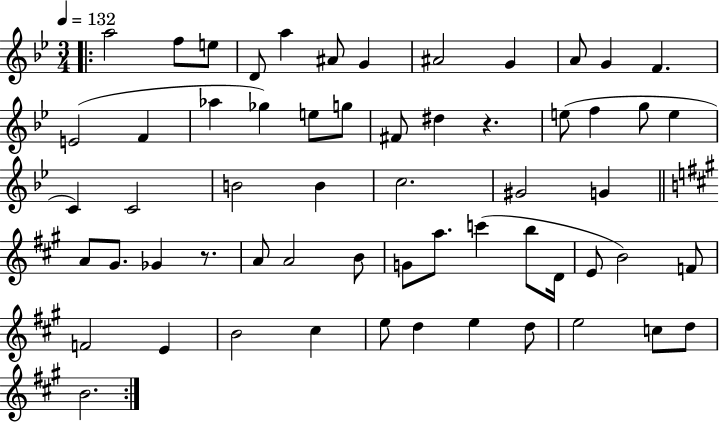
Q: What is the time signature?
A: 3/4